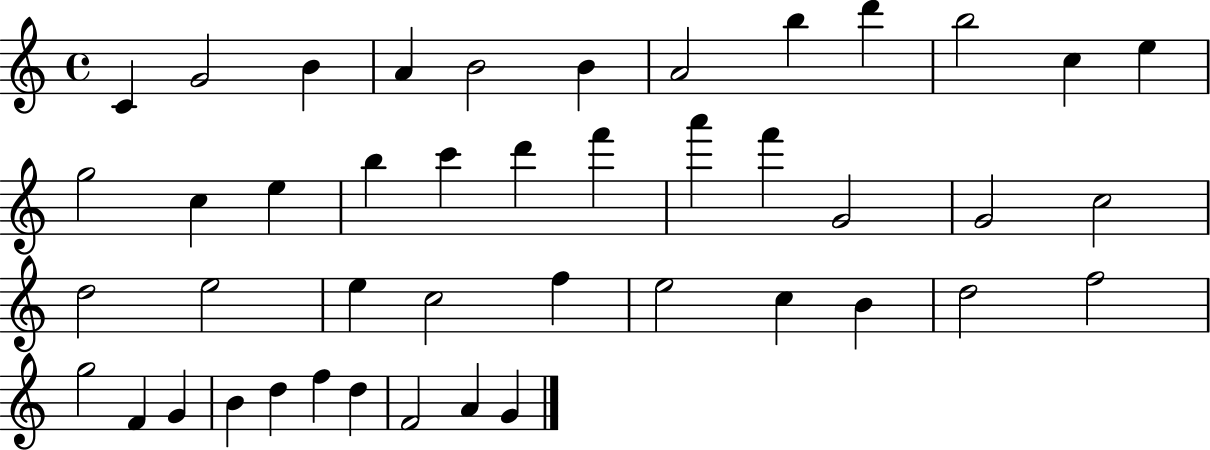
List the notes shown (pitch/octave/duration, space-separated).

C4/q G4/h B4/q A4/q B4/h B4/q A4/h B5/q D6/q B5/h C5/q E5/q G5/h C5/q E5/q B5/q C6/q D6/q F6/q A6/q F6/q G4/h G4/h C5/h D5/h E5/h E5/q C5/h F5/q E5/h C5/q B4/q D5/h F5/h G5/h F4/q G4/q B4/q D5/q F5/q D5/q F4/h A4/q G4/q